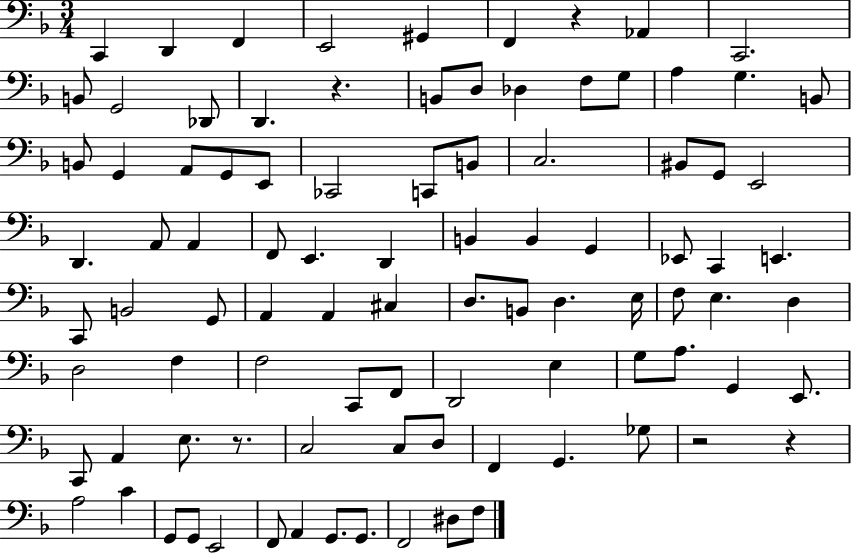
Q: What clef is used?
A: bass